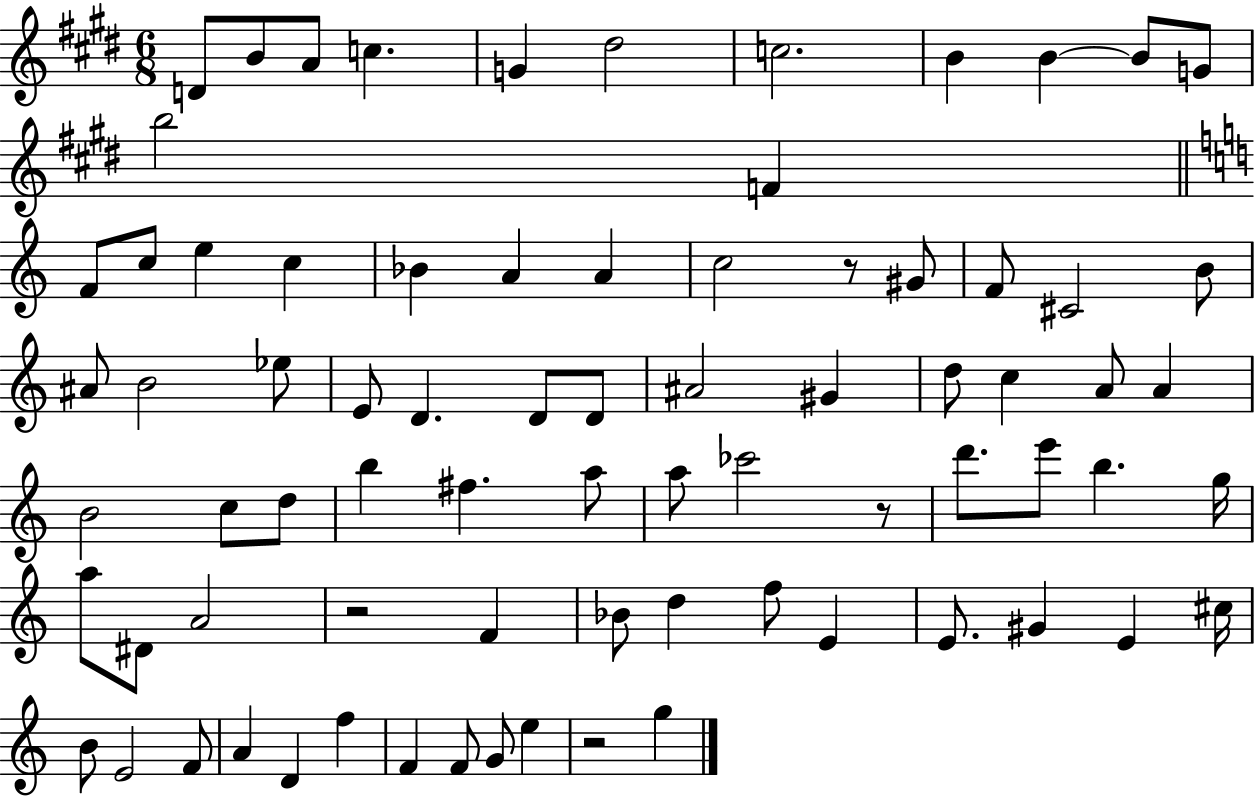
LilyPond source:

{
  \clef treble
  \numericTimeSignature
  \time 6/8
  \key e \major
  d'8 b'8 a'8 c''4. | g'4 dis''2 | c''2. | b'4 b'4~ b'8 g'8 | \break b''2 f'4 | \bar "||" \break \key c \major f'8 c''8 e''4 c''4 | bes'4 a'4 a'4 | c''2 r8 gis'8 | f'8 cis'2 b'8 | \break ais'8 b'2 ees''8 | e'8 d'4. d'8 d'8 | ais'2 gis'4 | d''8 c''4 a'8 a'4 | \break b'2 c''8 d''8 | b''4 fis''4. a''8 | a''8 ces'''2 r8 | d'''8. e'''8 b''4. g''16 | \break a''8 dis'8 a'2 | r2 f'4 | bes'8 d''4 f''8 e'4 | e'8. gis'4 e'4 cis''16 | \break b'8 e'2 f'8 | a'4 d'4 f''4 | f'4 f'8 g'8 e''4 | r2 g''4 | \break \bar "|."
}